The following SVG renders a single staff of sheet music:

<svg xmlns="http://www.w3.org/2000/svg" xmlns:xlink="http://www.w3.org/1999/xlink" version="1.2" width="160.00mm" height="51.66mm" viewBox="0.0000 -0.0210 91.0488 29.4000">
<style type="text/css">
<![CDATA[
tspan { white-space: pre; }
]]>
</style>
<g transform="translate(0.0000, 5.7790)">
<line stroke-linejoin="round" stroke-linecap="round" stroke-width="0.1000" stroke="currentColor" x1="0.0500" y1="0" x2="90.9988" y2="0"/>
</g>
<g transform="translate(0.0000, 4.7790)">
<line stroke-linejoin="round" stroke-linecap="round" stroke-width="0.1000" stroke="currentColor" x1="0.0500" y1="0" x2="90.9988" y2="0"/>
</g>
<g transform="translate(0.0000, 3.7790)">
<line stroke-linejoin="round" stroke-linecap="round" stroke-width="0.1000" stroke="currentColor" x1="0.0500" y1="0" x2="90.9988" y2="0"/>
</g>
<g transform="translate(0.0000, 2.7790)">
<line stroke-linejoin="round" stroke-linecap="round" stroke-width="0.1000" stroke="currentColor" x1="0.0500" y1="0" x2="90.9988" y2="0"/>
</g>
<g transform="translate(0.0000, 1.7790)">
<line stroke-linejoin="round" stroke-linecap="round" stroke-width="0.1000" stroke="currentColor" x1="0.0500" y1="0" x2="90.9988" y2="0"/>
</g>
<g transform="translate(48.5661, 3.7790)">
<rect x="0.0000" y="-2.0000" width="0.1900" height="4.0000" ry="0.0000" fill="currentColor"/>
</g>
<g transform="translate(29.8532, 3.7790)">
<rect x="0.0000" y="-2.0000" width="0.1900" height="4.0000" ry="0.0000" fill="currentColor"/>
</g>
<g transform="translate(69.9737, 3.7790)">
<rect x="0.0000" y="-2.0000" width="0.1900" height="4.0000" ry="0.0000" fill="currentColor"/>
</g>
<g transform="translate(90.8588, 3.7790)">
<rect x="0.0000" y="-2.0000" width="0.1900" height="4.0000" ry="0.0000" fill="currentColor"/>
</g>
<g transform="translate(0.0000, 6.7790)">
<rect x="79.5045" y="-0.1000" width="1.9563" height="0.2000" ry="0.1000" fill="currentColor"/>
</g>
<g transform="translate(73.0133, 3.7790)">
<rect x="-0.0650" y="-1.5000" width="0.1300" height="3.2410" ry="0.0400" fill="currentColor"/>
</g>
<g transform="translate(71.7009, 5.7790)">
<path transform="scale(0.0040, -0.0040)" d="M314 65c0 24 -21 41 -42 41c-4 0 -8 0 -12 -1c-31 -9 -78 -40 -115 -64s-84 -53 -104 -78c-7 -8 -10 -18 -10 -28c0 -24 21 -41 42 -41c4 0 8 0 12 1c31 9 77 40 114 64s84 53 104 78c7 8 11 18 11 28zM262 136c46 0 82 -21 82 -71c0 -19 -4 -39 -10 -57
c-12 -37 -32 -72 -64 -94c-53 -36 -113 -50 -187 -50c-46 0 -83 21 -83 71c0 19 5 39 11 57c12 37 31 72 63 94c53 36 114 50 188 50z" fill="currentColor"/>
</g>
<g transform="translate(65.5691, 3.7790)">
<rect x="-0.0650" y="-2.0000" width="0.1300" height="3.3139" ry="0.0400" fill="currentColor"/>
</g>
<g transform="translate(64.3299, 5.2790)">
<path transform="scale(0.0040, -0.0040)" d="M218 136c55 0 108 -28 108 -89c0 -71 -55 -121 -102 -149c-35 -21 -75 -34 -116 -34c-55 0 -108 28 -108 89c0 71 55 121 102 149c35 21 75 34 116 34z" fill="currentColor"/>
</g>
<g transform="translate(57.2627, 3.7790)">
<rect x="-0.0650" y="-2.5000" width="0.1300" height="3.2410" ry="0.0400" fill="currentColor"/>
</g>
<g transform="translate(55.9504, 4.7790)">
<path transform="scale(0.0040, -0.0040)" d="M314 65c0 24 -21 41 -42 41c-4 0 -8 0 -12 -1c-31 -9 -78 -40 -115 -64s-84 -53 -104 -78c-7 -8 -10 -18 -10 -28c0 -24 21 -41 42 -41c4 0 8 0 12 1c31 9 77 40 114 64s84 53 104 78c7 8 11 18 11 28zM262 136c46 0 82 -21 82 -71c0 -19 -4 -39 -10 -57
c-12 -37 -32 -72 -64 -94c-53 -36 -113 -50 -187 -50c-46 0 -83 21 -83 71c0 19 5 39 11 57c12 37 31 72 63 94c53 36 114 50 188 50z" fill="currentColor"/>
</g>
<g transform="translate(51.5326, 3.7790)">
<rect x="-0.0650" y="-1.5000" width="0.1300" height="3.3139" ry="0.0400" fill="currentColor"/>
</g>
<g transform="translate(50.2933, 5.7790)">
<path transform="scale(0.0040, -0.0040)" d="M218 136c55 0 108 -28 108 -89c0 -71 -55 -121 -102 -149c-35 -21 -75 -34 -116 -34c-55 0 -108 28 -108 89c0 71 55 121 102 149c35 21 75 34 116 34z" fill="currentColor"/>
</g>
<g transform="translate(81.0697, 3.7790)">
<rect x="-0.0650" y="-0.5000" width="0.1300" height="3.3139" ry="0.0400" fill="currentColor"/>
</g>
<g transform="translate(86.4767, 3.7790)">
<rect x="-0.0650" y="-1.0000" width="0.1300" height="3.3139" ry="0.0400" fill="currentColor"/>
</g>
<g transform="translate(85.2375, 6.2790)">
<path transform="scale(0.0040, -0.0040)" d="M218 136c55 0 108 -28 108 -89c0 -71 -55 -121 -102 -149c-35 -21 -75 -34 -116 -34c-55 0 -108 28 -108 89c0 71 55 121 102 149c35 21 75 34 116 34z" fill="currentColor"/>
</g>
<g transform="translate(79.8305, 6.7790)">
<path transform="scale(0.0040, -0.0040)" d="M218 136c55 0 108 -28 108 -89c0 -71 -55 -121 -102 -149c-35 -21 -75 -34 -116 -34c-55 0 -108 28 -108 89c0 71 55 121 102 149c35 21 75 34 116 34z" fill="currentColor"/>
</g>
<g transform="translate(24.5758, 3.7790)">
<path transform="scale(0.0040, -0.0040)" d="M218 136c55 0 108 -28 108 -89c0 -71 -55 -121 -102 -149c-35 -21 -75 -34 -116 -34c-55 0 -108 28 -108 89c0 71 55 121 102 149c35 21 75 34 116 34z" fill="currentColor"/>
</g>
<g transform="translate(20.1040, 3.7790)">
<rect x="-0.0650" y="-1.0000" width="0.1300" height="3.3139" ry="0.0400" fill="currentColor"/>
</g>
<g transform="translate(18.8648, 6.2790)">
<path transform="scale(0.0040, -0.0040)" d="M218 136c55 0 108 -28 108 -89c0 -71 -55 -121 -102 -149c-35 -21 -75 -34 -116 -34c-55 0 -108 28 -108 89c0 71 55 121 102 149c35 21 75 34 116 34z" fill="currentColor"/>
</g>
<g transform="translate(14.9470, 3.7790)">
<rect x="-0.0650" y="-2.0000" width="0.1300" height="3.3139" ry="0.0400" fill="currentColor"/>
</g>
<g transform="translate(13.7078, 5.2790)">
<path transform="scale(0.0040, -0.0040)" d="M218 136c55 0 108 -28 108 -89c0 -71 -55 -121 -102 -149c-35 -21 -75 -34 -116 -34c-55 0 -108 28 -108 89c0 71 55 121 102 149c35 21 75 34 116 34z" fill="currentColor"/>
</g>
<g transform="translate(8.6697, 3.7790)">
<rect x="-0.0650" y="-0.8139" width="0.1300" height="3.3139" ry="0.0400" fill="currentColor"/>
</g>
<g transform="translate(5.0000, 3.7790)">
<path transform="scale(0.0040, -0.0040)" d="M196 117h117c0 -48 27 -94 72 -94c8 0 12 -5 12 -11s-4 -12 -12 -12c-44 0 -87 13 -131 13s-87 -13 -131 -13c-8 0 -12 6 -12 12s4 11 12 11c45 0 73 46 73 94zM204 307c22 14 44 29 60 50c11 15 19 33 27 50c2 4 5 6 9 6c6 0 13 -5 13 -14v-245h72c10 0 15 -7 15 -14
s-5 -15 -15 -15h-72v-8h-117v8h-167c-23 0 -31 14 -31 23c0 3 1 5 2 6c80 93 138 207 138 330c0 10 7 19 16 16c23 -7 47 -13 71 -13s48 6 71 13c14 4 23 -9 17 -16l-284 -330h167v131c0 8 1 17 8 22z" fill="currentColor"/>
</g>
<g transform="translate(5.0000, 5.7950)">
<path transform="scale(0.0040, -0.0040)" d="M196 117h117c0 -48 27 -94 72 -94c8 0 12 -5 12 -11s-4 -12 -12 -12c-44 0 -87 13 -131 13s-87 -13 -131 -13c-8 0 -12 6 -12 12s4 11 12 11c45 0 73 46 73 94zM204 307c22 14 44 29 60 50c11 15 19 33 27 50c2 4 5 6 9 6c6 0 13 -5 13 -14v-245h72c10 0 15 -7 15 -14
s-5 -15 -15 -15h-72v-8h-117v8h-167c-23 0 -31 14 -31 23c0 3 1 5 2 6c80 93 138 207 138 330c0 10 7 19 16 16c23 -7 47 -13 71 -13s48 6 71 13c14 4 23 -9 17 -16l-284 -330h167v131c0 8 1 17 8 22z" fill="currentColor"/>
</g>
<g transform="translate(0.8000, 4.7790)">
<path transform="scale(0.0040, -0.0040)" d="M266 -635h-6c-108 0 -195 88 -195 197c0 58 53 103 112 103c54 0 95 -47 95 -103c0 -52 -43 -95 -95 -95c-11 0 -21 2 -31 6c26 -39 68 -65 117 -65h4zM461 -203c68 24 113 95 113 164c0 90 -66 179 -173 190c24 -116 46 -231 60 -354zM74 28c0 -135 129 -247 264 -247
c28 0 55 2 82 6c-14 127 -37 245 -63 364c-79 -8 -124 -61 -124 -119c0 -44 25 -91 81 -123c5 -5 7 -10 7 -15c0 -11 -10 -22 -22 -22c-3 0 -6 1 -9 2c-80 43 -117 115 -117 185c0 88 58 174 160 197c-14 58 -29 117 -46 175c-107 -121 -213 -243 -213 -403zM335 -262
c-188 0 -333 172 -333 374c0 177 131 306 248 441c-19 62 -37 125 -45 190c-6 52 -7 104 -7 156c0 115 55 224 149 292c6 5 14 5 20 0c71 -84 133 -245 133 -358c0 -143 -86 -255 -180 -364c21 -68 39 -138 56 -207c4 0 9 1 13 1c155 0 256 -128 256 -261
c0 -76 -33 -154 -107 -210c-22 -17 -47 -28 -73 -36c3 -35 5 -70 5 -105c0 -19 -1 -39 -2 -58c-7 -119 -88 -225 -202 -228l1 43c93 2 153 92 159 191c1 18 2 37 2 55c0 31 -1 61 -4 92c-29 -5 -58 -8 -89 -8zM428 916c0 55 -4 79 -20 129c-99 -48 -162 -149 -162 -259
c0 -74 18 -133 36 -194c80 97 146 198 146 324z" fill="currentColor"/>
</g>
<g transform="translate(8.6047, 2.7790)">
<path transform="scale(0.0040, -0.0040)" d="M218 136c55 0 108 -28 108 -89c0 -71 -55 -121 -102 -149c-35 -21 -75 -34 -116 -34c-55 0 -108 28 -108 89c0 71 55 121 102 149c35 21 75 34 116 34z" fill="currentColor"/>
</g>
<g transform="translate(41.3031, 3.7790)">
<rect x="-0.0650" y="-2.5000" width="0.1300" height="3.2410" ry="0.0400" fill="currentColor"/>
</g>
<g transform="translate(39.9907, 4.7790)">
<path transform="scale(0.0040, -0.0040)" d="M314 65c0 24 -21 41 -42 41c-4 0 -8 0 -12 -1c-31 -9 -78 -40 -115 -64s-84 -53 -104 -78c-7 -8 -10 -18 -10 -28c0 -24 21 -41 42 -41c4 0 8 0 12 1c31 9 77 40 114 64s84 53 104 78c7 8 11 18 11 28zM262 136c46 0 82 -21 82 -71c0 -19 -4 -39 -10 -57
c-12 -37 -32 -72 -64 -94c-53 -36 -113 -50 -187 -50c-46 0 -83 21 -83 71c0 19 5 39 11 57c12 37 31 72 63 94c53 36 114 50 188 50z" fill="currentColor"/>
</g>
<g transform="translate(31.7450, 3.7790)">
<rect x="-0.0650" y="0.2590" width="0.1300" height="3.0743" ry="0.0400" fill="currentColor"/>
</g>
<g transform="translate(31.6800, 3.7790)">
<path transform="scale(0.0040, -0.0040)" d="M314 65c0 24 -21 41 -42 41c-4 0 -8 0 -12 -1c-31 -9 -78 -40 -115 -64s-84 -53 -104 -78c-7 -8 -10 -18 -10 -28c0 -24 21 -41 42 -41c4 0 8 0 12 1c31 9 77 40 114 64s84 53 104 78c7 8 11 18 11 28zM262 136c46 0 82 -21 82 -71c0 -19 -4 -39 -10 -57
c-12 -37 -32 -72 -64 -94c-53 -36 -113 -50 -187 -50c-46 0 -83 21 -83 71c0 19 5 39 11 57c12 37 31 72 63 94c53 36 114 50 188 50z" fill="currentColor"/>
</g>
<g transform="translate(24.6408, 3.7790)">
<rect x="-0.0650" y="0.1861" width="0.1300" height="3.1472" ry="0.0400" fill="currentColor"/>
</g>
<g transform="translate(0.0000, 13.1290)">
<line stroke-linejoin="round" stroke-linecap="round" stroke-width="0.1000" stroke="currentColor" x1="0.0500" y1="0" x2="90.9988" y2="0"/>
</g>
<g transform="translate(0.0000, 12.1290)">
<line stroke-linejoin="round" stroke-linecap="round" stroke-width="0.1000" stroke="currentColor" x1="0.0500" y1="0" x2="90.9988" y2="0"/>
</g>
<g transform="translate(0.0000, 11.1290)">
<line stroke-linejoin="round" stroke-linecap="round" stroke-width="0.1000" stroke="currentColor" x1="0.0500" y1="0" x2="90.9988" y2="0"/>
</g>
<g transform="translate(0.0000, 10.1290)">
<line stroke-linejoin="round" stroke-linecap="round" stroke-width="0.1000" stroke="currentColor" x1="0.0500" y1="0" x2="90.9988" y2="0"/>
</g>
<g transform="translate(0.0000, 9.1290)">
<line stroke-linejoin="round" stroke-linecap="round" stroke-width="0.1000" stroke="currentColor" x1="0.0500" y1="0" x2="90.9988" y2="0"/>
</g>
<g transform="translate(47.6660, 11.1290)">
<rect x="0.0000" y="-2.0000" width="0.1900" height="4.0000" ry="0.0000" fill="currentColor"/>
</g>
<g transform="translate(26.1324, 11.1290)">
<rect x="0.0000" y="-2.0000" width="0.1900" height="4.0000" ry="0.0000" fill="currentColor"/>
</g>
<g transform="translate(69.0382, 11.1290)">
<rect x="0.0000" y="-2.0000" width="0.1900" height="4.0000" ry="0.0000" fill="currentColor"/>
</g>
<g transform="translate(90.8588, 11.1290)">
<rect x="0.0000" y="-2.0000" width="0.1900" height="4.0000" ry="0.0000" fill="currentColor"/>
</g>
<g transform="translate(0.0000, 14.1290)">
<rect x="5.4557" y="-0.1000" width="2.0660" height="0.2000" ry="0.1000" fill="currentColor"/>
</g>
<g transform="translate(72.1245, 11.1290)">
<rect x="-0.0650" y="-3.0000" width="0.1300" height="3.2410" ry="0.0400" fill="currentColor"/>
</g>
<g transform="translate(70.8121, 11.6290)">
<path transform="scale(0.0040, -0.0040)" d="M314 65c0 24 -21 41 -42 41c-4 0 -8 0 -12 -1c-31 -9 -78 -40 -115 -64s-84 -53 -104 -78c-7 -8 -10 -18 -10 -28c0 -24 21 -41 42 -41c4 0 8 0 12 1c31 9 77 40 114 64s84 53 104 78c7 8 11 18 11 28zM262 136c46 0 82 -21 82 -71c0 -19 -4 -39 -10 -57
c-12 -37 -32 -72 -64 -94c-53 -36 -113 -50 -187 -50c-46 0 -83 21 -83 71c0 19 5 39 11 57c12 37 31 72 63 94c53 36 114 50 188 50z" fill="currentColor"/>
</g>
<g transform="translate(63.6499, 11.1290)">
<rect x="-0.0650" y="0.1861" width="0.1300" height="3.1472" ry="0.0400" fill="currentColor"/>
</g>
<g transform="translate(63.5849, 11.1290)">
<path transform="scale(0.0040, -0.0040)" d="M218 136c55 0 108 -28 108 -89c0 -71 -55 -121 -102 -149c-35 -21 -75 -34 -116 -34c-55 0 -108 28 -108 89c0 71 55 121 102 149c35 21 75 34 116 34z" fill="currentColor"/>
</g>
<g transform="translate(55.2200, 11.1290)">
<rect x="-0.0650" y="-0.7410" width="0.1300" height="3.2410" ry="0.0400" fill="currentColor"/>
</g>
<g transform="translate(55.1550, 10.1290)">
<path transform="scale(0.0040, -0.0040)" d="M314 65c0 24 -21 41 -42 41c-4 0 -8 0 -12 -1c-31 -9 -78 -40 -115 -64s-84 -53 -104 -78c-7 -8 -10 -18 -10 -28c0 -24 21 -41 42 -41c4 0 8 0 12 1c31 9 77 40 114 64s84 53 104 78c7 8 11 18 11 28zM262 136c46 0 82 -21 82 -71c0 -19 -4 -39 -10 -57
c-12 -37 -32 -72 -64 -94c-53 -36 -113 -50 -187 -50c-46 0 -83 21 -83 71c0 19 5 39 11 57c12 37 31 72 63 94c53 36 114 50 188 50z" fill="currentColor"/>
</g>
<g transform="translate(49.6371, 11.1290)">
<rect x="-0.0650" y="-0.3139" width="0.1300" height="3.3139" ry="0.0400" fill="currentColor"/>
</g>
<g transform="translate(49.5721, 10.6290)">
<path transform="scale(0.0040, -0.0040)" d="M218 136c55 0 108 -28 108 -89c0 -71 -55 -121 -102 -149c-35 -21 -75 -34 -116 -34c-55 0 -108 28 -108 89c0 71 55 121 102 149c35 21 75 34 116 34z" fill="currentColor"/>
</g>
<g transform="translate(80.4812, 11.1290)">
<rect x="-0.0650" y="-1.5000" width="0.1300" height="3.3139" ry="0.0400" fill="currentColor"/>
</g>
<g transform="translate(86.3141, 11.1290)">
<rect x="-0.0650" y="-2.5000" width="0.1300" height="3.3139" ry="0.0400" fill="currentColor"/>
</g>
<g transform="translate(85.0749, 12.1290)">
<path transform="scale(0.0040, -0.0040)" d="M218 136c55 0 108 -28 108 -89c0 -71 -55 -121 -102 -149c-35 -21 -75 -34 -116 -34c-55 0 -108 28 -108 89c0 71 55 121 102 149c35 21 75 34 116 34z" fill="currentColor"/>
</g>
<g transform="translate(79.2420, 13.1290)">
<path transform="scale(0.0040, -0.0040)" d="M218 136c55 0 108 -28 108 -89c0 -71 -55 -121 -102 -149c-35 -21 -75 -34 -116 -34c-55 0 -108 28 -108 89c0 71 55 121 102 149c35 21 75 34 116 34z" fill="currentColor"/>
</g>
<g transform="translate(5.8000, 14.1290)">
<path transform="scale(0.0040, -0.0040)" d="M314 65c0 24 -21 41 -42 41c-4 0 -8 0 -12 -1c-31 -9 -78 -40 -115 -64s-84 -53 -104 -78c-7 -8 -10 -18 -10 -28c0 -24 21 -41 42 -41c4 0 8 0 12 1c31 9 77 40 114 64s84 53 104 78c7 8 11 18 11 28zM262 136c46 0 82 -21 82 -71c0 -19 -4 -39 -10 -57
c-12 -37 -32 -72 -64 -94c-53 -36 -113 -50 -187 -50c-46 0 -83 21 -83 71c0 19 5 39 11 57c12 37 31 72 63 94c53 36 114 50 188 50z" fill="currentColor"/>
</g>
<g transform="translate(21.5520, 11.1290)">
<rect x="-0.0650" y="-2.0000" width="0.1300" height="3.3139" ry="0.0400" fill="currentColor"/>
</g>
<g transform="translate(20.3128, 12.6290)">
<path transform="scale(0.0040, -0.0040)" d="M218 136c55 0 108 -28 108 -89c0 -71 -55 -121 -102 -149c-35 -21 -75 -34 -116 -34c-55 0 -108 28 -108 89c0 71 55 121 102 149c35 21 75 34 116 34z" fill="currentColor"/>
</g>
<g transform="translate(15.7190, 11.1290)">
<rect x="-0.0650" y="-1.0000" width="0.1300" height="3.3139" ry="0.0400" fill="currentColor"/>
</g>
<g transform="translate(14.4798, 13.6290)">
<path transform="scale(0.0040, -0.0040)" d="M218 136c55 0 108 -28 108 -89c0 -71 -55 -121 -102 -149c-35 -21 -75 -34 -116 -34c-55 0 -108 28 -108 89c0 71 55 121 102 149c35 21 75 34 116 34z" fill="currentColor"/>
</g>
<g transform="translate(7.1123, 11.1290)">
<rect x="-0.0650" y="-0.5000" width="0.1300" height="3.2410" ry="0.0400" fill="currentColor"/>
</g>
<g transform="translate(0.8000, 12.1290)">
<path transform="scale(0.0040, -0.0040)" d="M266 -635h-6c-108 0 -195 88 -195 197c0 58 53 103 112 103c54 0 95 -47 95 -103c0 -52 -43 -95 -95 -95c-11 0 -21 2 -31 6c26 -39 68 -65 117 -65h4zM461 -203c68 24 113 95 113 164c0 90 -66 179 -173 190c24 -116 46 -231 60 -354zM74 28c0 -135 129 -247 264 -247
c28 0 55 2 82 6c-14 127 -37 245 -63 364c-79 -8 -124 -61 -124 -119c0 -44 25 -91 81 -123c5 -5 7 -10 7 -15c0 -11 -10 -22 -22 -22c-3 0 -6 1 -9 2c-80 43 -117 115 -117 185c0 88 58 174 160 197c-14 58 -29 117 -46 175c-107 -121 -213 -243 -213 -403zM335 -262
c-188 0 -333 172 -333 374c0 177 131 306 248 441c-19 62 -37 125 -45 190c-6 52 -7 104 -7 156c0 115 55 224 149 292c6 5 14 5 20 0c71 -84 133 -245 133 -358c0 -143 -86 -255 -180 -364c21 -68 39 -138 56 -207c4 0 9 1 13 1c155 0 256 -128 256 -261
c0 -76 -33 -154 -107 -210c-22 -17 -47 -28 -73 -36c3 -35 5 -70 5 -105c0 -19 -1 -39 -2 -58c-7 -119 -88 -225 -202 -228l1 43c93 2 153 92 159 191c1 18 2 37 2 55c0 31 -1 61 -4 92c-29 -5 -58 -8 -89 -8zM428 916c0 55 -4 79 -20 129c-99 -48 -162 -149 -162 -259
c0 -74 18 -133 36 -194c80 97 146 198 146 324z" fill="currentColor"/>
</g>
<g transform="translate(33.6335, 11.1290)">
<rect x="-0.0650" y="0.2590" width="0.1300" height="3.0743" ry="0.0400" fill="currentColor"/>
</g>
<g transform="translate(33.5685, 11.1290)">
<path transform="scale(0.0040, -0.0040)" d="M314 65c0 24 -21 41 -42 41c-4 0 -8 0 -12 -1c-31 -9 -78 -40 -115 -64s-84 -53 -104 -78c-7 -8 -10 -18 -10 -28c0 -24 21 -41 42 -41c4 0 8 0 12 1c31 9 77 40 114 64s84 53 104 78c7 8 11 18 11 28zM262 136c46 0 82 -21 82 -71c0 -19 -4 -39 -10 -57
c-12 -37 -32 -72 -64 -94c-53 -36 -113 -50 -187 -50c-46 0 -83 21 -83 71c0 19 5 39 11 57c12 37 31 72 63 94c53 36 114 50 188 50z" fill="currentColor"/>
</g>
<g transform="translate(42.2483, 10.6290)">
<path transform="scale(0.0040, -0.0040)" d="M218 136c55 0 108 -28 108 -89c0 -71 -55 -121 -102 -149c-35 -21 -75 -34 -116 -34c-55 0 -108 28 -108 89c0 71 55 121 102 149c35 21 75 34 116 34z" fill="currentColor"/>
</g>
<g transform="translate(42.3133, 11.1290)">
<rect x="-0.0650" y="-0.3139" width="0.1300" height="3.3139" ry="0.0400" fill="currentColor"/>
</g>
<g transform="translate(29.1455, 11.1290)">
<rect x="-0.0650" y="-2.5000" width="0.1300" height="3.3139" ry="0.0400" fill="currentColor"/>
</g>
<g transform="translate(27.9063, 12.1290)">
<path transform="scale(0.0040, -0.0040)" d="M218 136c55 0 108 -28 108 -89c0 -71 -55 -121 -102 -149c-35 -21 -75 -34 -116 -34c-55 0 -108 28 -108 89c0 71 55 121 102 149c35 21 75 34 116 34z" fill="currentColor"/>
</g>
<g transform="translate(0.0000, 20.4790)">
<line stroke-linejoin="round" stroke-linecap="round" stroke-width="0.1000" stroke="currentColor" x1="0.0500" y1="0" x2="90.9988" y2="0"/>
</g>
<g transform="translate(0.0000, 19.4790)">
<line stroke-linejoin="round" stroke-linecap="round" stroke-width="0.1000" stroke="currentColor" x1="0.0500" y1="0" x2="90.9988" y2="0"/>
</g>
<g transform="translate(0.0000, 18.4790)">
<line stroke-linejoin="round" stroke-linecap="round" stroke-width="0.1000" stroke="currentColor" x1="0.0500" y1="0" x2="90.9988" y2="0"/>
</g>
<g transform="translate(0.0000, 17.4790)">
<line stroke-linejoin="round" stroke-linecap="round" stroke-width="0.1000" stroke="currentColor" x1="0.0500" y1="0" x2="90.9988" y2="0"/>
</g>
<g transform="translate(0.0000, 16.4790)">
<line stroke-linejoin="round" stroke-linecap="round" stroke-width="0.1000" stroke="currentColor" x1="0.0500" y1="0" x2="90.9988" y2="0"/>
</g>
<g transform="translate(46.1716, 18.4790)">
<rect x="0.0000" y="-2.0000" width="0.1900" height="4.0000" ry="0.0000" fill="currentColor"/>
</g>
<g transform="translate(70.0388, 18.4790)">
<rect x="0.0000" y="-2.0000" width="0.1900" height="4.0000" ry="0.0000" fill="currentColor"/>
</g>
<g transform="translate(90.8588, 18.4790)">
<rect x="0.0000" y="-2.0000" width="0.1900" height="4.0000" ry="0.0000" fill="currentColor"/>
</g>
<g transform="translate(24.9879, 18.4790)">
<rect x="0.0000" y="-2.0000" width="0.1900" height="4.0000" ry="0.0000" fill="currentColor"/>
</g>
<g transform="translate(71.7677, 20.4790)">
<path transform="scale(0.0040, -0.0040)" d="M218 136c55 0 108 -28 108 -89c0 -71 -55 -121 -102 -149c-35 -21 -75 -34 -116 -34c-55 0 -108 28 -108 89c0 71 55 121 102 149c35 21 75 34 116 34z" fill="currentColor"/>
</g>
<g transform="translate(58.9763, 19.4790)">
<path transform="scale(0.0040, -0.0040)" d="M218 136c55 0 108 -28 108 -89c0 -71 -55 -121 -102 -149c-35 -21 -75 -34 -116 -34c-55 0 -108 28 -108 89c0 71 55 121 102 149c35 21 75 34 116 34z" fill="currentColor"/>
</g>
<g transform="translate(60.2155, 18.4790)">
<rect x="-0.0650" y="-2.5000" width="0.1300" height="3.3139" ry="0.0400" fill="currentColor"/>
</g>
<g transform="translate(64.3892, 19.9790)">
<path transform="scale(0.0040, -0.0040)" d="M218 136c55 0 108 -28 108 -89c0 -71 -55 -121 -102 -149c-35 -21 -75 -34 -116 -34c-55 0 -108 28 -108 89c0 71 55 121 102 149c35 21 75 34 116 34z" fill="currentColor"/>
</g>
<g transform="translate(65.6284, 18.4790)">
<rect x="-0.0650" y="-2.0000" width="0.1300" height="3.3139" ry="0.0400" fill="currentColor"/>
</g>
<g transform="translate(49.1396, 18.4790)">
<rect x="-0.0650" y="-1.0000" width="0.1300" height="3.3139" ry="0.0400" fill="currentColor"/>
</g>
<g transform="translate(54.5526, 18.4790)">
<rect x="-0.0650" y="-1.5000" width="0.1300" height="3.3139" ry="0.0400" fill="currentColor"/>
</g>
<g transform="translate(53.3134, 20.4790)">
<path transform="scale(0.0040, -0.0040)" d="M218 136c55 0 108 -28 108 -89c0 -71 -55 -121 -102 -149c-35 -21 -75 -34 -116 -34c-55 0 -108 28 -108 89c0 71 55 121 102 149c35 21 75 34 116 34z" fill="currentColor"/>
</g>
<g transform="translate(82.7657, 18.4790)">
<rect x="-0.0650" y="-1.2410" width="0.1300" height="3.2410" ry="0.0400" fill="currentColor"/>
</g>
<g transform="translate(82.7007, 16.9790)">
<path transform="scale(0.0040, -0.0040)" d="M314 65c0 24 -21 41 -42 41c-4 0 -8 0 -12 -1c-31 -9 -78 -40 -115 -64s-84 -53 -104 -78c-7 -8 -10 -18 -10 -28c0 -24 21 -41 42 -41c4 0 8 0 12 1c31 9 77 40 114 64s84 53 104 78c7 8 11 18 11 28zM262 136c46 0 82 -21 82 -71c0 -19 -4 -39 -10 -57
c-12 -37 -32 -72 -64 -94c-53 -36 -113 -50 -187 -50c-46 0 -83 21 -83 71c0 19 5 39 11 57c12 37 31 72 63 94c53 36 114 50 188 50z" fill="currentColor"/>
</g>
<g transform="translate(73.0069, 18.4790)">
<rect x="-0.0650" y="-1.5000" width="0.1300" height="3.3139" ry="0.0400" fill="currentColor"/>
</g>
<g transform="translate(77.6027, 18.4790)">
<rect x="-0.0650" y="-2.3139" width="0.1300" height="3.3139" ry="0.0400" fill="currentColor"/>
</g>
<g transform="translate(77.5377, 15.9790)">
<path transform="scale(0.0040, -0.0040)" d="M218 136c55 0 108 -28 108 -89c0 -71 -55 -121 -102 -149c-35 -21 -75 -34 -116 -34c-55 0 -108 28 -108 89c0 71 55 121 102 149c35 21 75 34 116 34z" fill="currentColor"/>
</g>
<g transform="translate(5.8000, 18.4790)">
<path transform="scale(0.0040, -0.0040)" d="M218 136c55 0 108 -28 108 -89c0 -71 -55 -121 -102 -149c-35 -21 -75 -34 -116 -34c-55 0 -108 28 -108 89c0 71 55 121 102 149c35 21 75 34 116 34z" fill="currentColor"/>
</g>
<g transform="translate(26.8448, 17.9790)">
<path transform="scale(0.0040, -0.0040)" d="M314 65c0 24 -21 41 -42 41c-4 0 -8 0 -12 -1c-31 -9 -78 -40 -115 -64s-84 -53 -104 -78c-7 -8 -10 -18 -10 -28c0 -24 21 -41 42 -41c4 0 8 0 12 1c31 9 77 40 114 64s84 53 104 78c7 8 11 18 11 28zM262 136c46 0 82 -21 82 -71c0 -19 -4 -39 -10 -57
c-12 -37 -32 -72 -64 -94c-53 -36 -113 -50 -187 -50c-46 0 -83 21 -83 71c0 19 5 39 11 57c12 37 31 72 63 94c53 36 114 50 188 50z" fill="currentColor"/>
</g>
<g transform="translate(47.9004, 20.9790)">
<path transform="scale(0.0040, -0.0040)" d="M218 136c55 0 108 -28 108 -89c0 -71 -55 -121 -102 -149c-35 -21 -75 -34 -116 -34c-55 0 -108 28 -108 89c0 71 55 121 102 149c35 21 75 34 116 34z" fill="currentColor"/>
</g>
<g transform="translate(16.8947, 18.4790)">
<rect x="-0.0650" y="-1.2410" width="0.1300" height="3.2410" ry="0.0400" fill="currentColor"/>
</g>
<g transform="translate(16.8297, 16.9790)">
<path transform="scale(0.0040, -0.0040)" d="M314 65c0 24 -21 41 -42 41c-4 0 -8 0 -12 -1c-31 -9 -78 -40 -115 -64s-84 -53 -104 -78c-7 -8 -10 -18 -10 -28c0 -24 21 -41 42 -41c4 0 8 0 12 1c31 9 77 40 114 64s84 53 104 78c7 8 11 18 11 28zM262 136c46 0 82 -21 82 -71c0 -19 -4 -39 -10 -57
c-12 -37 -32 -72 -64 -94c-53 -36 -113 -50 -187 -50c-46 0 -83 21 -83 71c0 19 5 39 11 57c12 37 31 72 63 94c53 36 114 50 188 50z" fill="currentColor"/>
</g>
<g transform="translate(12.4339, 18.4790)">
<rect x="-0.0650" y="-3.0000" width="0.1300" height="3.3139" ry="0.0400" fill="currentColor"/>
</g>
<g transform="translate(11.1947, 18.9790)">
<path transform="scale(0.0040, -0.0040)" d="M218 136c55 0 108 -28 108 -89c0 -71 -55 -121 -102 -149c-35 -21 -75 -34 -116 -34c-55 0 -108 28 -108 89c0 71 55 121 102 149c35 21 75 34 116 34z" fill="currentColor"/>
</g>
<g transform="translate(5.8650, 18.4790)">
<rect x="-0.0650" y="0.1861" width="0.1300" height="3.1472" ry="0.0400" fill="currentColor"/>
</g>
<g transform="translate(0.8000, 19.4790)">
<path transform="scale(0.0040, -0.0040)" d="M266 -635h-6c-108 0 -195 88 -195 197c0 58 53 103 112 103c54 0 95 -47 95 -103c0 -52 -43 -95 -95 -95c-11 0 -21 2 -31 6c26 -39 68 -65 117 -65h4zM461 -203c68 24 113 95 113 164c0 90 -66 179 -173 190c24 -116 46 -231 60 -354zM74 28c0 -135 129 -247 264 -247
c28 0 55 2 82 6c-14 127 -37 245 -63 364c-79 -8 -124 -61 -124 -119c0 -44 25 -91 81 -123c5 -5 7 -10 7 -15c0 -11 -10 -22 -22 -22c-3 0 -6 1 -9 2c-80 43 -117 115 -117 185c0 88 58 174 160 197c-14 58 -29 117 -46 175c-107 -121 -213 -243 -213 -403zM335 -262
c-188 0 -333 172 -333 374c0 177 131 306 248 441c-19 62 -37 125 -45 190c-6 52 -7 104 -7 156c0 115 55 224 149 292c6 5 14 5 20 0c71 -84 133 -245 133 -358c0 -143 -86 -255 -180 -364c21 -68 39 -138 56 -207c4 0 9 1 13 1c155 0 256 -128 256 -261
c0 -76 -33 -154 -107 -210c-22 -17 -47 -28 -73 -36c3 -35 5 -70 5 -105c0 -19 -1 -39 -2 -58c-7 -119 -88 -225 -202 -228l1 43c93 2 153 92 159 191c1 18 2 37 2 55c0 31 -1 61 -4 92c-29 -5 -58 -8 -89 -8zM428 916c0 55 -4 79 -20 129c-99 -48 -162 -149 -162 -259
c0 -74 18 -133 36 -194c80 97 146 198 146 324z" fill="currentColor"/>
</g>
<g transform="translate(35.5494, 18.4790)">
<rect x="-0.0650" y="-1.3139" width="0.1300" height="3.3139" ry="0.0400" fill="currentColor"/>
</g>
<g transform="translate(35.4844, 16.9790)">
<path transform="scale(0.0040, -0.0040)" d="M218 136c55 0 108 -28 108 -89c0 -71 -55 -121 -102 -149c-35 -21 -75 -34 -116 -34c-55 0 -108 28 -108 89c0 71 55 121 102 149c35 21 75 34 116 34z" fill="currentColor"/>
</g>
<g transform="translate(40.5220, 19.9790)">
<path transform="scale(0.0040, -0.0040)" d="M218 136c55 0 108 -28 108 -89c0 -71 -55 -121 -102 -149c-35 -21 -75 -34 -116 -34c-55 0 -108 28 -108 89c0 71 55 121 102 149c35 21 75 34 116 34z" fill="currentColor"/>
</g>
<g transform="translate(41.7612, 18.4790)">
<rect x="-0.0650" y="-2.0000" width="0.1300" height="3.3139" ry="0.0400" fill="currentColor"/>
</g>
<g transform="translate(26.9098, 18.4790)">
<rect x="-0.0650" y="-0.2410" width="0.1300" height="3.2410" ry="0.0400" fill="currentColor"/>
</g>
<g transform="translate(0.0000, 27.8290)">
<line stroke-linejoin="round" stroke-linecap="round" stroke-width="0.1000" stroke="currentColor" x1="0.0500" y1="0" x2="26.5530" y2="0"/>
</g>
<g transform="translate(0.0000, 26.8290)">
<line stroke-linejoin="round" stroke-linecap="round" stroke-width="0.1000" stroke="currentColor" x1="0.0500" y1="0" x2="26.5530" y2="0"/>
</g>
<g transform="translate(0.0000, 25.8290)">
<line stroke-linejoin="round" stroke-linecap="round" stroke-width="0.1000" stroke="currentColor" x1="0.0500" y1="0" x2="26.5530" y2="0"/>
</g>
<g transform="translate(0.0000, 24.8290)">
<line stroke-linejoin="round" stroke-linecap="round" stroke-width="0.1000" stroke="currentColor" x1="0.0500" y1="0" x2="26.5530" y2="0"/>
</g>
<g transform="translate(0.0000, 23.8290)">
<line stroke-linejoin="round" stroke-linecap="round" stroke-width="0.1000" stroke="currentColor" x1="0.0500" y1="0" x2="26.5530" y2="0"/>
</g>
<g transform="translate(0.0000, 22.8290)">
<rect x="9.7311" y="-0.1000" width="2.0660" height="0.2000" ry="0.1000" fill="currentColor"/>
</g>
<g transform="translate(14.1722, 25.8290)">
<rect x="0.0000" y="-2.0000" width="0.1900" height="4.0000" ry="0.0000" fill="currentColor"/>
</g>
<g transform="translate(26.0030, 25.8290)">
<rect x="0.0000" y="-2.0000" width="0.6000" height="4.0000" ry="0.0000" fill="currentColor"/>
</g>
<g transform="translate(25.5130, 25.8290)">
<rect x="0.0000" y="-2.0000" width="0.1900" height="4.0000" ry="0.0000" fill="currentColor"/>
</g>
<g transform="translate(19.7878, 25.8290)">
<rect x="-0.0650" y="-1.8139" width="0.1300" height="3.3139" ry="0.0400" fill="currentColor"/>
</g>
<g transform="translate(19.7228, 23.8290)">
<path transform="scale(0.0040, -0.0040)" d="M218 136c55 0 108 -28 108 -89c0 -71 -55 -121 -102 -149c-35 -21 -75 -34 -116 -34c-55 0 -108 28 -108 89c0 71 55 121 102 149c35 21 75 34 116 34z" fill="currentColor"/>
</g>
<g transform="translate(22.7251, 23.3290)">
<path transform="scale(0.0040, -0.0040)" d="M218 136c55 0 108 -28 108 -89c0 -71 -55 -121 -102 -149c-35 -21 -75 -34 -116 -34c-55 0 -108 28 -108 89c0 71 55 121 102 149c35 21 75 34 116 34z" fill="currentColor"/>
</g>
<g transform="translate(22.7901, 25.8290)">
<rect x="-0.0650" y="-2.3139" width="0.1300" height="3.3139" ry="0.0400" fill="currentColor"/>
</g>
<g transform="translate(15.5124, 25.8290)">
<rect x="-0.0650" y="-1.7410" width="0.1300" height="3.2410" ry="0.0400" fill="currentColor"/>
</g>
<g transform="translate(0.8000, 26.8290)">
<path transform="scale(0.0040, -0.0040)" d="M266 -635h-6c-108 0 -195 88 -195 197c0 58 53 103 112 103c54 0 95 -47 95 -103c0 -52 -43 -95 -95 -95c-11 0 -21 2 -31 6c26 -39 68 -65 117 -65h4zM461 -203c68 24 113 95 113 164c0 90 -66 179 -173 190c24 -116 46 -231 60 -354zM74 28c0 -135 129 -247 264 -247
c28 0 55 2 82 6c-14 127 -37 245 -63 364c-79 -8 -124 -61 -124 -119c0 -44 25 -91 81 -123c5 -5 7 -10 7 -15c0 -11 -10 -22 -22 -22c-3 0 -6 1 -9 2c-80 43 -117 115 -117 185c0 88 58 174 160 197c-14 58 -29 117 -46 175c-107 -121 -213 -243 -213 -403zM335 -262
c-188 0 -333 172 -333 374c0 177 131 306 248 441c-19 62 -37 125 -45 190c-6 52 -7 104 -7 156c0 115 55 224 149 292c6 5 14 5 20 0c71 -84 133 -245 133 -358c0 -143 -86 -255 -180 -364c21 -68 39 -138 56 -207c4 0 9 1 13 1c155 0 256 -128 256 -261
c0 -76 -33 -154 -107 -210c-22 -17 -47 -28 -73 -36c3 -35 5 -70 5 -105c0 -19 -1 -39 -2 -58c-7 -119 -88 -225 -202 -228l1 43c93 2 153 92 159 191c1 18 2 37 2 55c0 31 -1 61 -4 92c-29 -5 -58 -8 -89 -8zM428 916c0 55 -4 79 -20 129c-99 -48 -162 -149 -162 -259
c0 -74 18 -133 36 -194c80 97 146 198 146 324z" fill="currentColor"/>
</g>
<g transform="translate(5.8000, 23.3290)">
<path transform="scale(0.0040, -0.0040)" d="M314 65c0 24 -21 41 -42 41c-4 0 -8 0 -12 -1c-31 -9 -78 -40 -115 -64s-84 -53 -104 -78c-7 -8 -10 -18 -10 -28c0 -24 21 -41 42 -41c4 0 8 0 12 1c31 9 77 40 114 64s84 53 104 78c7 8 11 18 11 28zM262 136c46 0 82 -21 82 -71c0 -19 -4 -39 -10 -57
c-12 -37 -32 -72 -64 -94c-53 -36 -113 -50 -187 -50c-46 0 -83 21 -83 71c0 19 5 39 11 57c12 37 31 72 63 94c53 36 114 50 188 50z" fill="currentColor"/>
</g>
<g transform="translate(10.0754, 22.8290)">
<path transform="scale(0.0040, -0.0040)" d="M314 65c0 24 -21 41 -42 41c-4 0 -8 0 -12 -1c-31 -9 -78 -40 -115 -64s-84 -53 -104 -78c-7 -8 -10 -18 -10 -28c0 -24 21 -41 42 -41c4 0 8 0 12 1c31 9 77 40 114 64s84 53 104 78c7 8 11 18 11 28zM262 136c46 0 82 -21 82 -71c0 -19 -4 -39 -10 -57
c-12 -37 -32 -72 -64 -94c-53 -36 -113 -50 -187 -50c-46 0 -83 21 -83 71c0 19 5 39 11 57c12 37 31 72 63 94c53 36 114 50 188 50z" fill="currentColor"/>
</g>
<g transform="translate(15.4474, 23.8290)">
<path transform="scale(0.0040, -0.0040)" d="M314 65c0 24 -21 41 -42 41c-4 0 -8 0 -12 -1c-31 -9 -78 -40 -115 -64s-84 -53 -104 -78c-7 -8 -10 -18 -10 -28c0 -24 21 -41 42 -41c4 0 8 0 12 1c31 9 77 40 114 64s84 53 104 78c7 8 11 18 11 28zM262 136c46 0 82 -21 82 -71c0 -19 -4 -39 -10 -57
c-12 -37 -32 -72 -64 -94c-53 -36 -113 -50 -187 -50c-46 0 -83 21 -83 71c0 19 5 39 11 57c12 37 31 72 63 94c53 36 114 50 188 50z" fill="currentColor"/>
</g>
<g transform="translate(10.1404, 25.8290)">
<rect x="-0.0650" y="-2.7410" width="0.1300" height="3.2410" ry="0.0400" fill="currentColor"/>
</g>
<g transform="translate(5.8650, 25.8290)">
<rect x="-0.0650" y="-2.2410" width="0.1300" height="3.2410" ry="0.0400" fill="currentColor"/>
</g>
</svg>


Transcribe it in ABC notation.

X:1
T:
M:4/4
L:1/8
K:C
d2 F2 D2 B2 | B4 G4 | E2 G4 F2 | E4 C2 D2 |
C4 D2 F2 | G2 B4 c2 | c2 d4 B2 | A4 E2 G2 |
B2 A2 e4 | c4 e2 F2 | D2 E2 G2 F2 | E2 g2 e4 |
g4 a4 | f4 f2 g2 |]